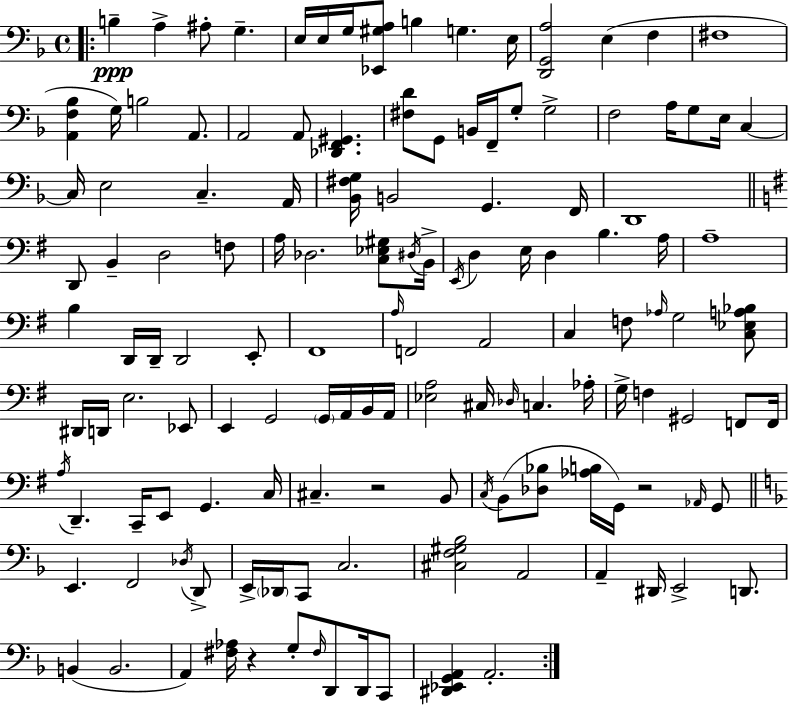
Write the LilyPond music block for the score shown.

{
  \clef bass
  \time 4/4
  \defaultTimeSignature
  \key d \minor
  \repeat volta 2 { \bar ".|:" b4--\ppp a4-> ais8-. g4.-- | e16 e16 g16 <ees, gis a>8 b4 g4. e16 | <d, g, a>2 e4( f4 | fis1 | \break <a, f bes>4 g16) b2 a,8. | a,2 a,8 <des, f, gis,>4. | <fis d'>8 g,8 b,16 f,16-- g8-. g2-> | f2 a16 g8 e16 c4~ | \break c16 e2 c4.-- a,16 | <bes, fis g>16 b,2 g,4. f,16 | d,1 | \bar "||" \break \key g \major d,8 b,4-- d2 f8 | a16 des2. <c ees gis>8 \acciaccatura { dis16 } b,16-> | \acciaccatura { e,16 } d4 e16 d4 b4. a16 | a1-- | \break b4 d,16 d,16-- d,2 e,8-. | fis,1 | \grace { a16 } f,2 a,2 | c4 f8 \grace { aes16 } g2 <c ees a bes>8 | \break dis,16 d,16 e2. ees,8 | e,4 g,2 \parenthesize g,16 a,16 b,16 a,16 | <ees a>2 cis16 \grace { des16 } c4. aes16-. | g16-> f4 gis,2 f,8 f,16 | \break \acciaccatura { a16 } d,4.-- c,16-- e,8 g,4. c16 | cis4.-- r2 b,8 | \acciaccatura { c16 } b,8( <des bes>8 <aes b>16 g,16) r2 \grace { aes,16 } g,8 | \bar "||" \break \key d \minor e,4. f,2 \acciaccatura { des16 } d,8-> | e,16-> \parenthesize des,16 c,8 c2. | <cis f gis bes>2 a,2 | a,4-- dis,16 e,2-> d,8. | \break b,4( b,2. | a,4) <fis aes>16 r4 g8-. \grace { fis16 } d,8 d,16 c,8 | <dis, ees, g, a,>4 a,2.-. | }
}